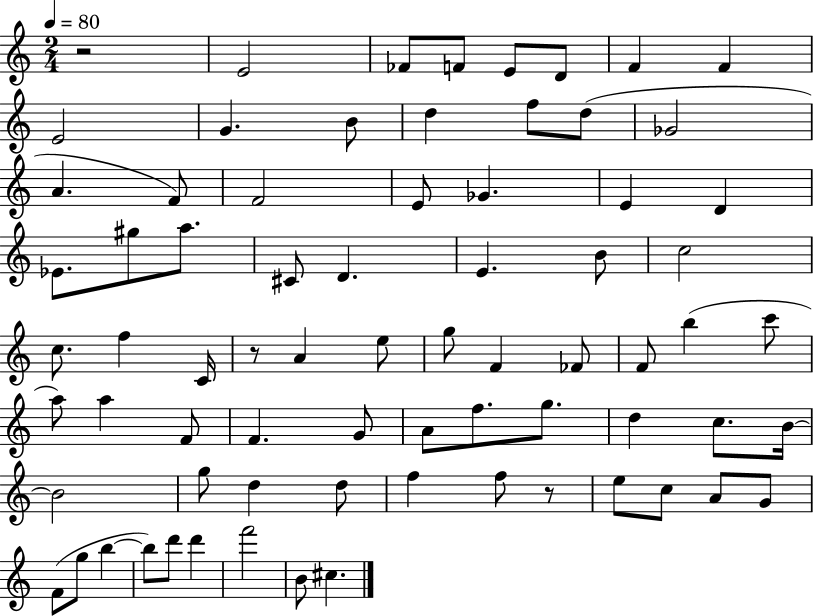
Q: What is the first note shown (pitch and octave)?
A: E4